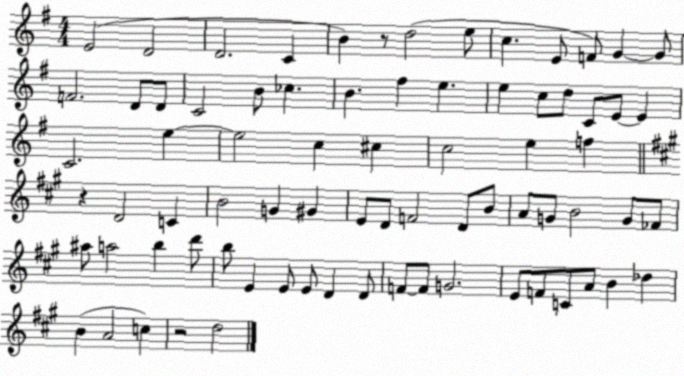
X:1
T:
M:4/4
L:1/8
K:G
(E4 D4 | D6 C2 | B2) z (d4 e | c3 E =F) G2- G |
=F6 D D | C4 B _c3 | B3 f2 e3 | e2 c d C E- E2 |
C6 e2- | e4 c2 ^c2 | c4 e2 =f2 ||
K:A
z2 D4 =C2 | B4 =G2 ^G2 | E D =F4 D B | A =G B4 =G _F |
^a =a4 b2 d' | b E2 E E D2 D | =F- =F =G6 | E =F =C A B2 _d2 |
(B2 A4 =c2) | z4 d4 |]